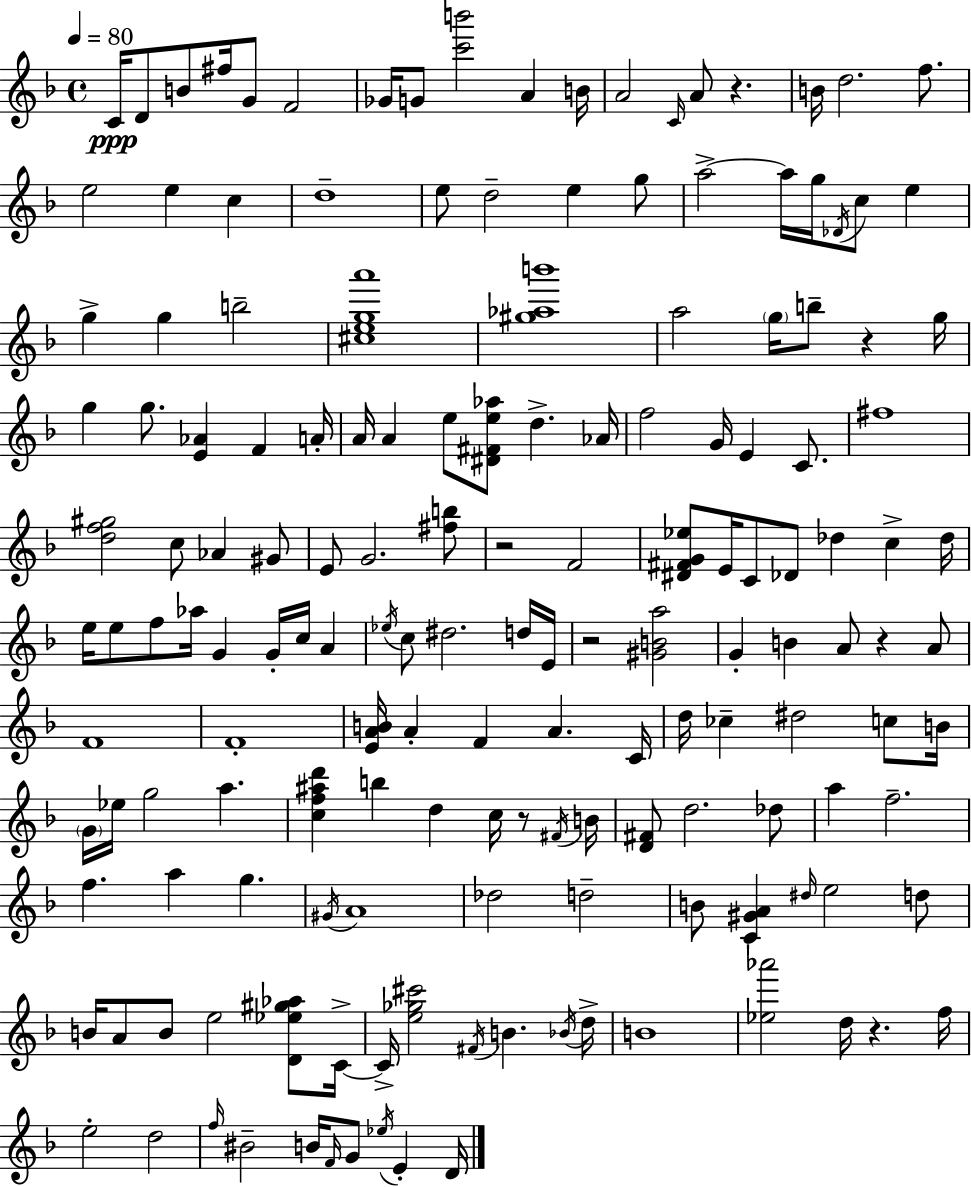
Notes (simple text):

C4/s D4/e B4/e F#5/s G4/e F4/h Gb4/s G4/e [C6,B6]/h A4/q B4/s A4/h {C4/s} A4/e R/q. B4/s D5/h. F5/e. E5/h E5/q C5/q D5/w E5/e D5/h E5/q G5/e A5/h A5/s G5/s {Db4/s} C5/e E5/q G5/q G5/q B5/h [C#5,E5,G5,A6]/w [G#5,Ab5,B6]/w A5/h G5/s B5/e R/q G5/s G5/q G5/e. [E4,Ab4]/q F4/q A4/s A4/s A4/q E5/e [D#4,F#4,E5,Ab5]/e D5/q. Ab4/s F5/h G4/s E4/q C4/e. F#5/w [D5,F5,G#5]/h C5/e Ab4/q G#4/e E4/e G4/h. [F#5,B5]/e R/h F4/h [D#4,F#4,G4,Eb5]/e E4/s C4/e Db4/e Db5/q C5/q Db5/s E5/s E5/e F5/e Ab5/s G4/q G4/s C5/s A4/q {Eb5/s} C5/e D#5/h. D5/s E4/s R/h [G#4,B4,A5]/h G4/q B4/q A4/e R/q A4/e F4/w F4/w [E4,A4,B4]/s A4/q F4/q A4/q. C4/s D5/s Cb5/q D#5/h C5/e B4/s G4/s Eb5/s G5/h A5/q. [C5,F5,A#5,D6]/q B5/q D5/q C5/s R/e {F#4/s} B4/s [D4,F#4]/e D5/h. Db5/e A5/q F5/h. F5/q. A5/q G5/q. {G#4/s} A4/w Db5/h D5/h B4/e [C4,G#4,A4]/q {D#5/s} E5/h D5/e B4/s A4/e B4/e E5/h [D4,Eb5,G#5,Ab5]/e C4/s C4/s [E5,Gb5,C#6]/h {F#4/s} B4/q. {Bb4/s} D5/s B4/w [Eb5,Ab6]/h D5/s R/q. F5/s E5/h D5/h {F5/s} B#4/h B4/s {F4/s} G4/e {Eb5/s} E4/q D4/s